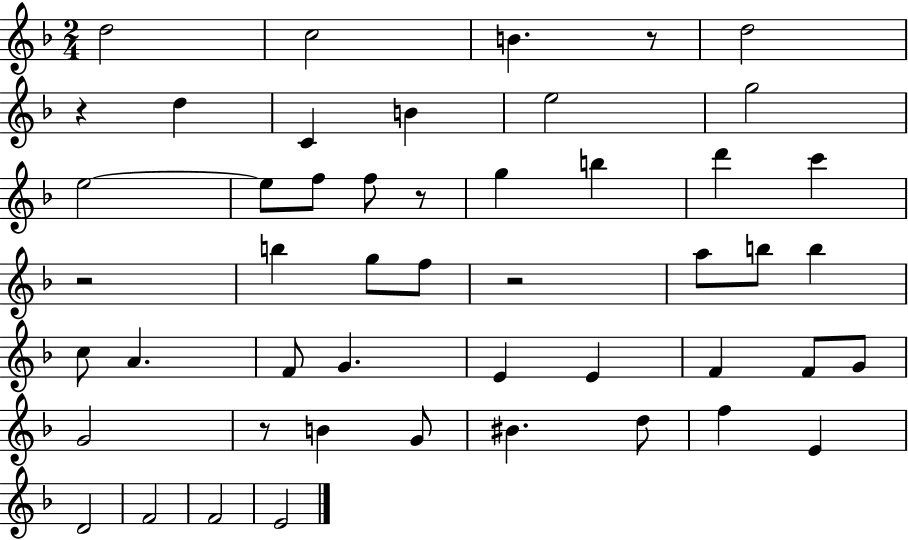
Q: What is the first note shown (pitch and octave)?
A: D5